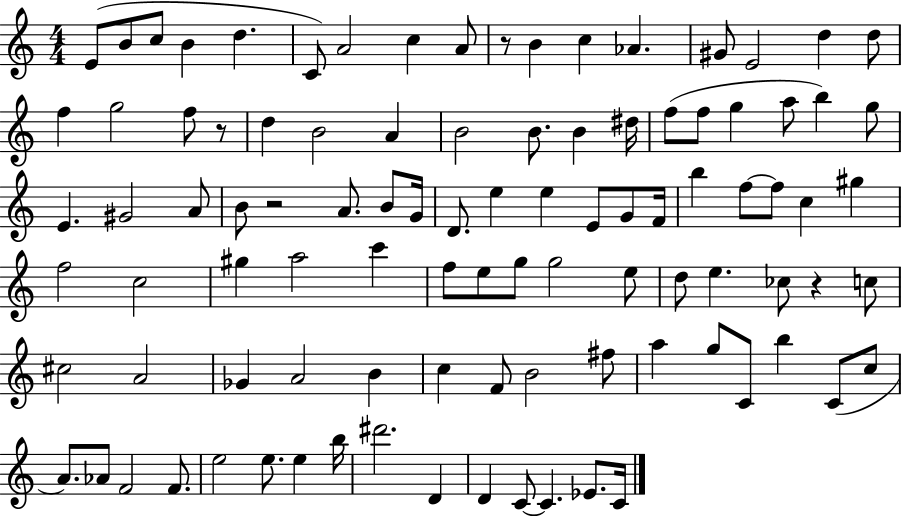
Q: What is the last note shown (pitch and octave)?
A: C4